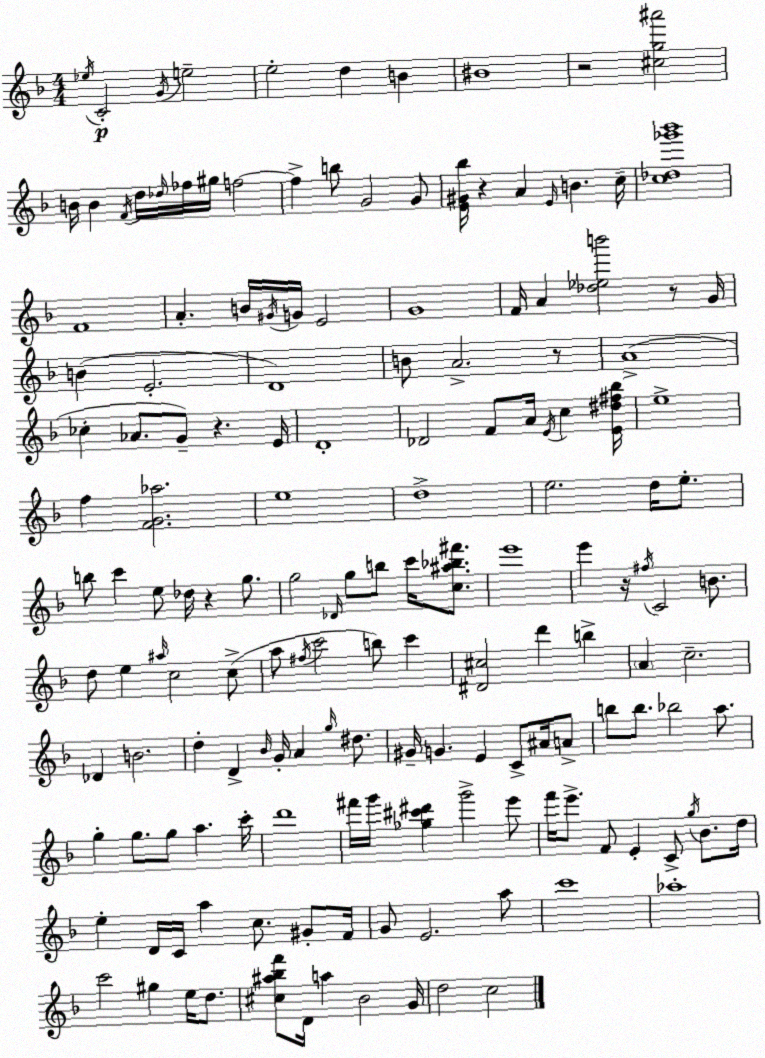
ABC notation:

X:1
T:
M:4/4
L:1/8
K:F
{/_e/2} !p!.C4 {/G/2} !tenuto!=e4 | .e4 d2 =B2 | ^B8 | z4 [^cg^a']4 |
=B/2 =B2 {/F/2} d/2 {_d/2} _f/2 ^g/2 =f4- | !accent!f2 =b G4 G | [E^Gb]/2 z2 A2 {E/2} =B3 !tenuto!c/2 | [c_d_g'b']8 |
F8 | .A3 =B/2 {/^G/2} =G/2 E4 | G8 | F/2 A2 [_d_e=b']4 z G/2 |
(=B2 .E6 | D8) | =B !accent!A6 z | (!accent!A8 |
._c2 _A3/2 !tenuto!G) z3 E/2 | .D8 | _D4 F A/2 {/E/2} c2 [E^d^fb]/2 | !accent!e8 |
f2 [FG_a]6 | e8 | !accent!d8 | e6 d/2 .e3/2 |
=b c'2 e _d/2 z2 g3/2 | g4 {_D/2} g =b c'/2 [c^a_b^f']3/2 | e'8 | e'2 z/2 {/^f/2} C4 =B3/2 |
d e2 {^a/2} c4 (!accent!c | a {/^f/2} c'4 =b) c'2 | [^D^c]4 =d'2 !accent!=b2 | A2 !tenuto!c6 |
_D2 =B6 | .d2 !accent!D2 {B/2} .G/2 A2 {g/2} ^d3/2 | !tenuto!^G/2 =G3 E2 !accent!C ^A/2 !accent!=A | =b =b3/2 _b4 a3/2 |
.g2 g3/2 g a3 .c'/2 | d'8 | ^f'/2 g'/2 [_g^c'^d']2 !accent!=g'4 e' | f'/2 !accent!e'3/2 F .E2 !accent!C {/g/2} B3/2 d/2 |
.e2 D/2 C/2 a2 c3/2 .^G F/2 | G E6 a | c'8 | ._a8 |
c'4 ^g2 e/2 d3/2 | [^c^abf'] D/2 =a2 B4 G/2 | d4 c4 |]